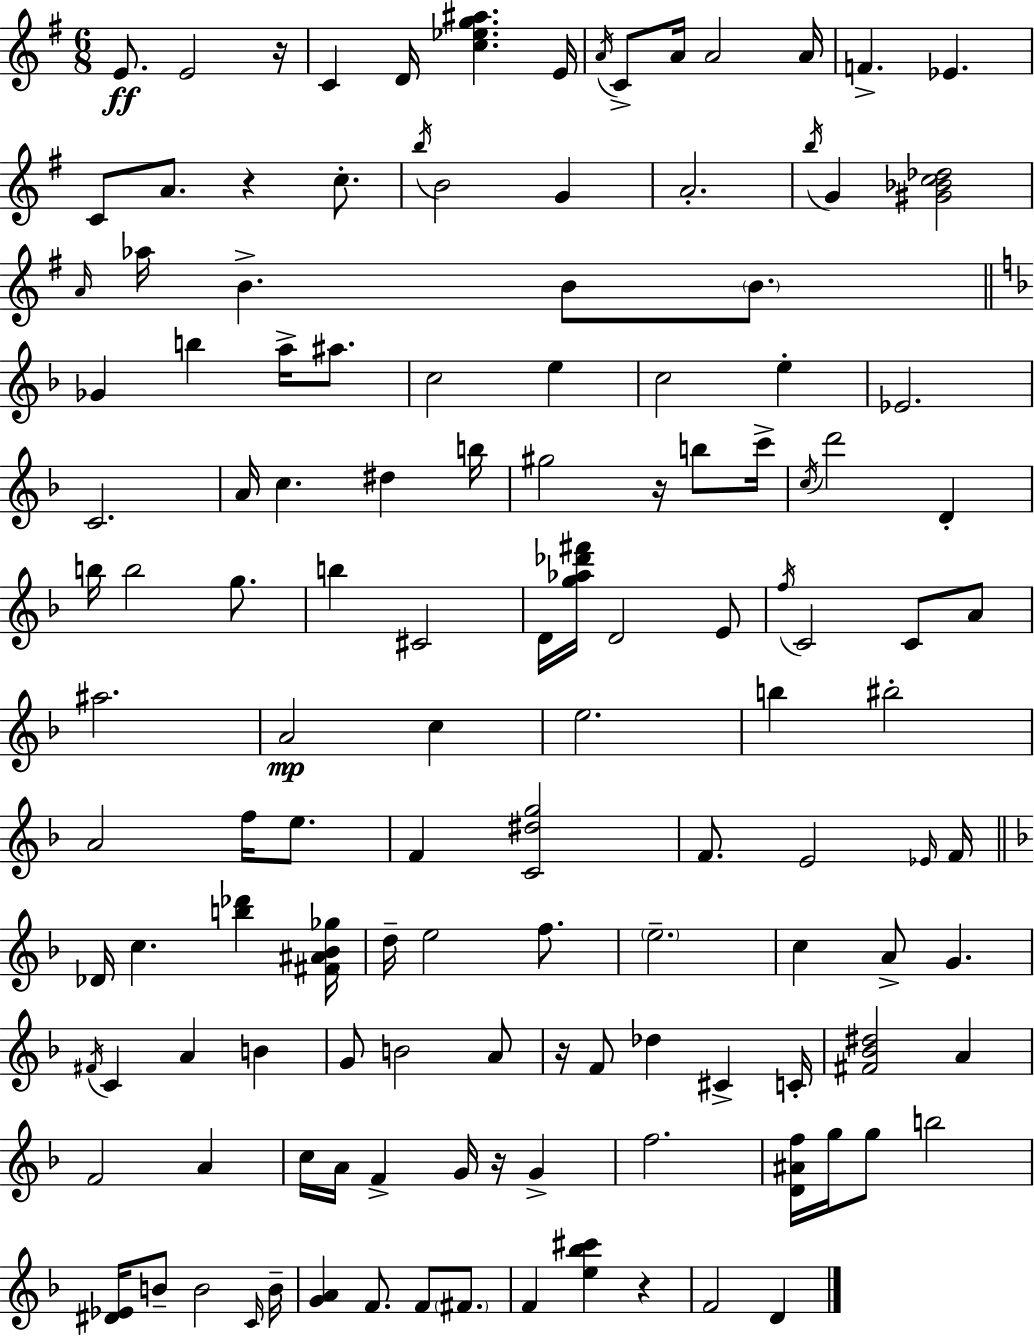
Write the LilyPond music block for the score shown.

{
  \clef treble
  \numericTimeSignature
  \time 6/8
  \key g \major
  e'8.\ff e'2 r16 | c'4 d'16 <c'' ees'' g'' ais''>4. e'16 | \acciaccatura { a'16 } c'8-> a'16 a'2 a'16 | f'4.-> ees'4. | \break c'8 a'8. r4 c''8.-. | \acciaccatura { b''16 } b'2 g'4 | a'2.-. | \acciaccatura { b''16 } g'4 <gis' bes' c'' des''>2 | \break \grace { a'16 } aes''16 b'4.-> b'8 \parenthesize b'8. | \bar "||" \break \key f \major ges'4 b''4 a''16-> ais''8. | c''2 e''4 | c''2 e''4-. | ees'2. | \break c'2. | a'16 c''4. dis''4 b''16 | gis''2 r16 b''8 c'''16-> | \acciaccatura { c''16 } d'''2 d'4-. | \break b''16 b''2 g''8. | b''4 cis'2 | d'16 <g'' aes'' des''' fis'''>16 d'2 e'8 | \acciaccatura { f''16 } c'2 c'8 a'8 | \break ais''2. | a'2\mp c''4 | e''2. | b''4 bis''2-. | \break a'2 f''16 e''8. | f'4 <c' dis'' g''>2 | f'8. e'2 \grace { ees'16 } f'16 | \bar "||" \break \key f \major des'16 c''4. <b'' des'''>4 <fis' ais' bes' ges''>16 | d''16-- e''2 f''8. | \parenthesize e''2.-- | c''4 a'8-> g'4. | \break \acciaccatura { fis'16 } c'4 a'4 b'4 | g'8 b'2 a'8 | r16 f'8 des''4 cis'4-> c'16-. | <fis' bes' dis''>2 a'4 | \break f'2 a'4 | c''16 a'16 f'4-> g'16 r16 g'4-> | f''2. | <d' ais' f''>16 g''16 g''8 b''2 | \break <dis' ees'>16 b'8-- b'2 \grace { c'16 } b'16-- | <g' a'>4 f'8. f'8 \parenthesize fis'8. | f'4 <e'' bes'' cis'''>4 r4 | f'2 d'4 | \break \bar "|."
}